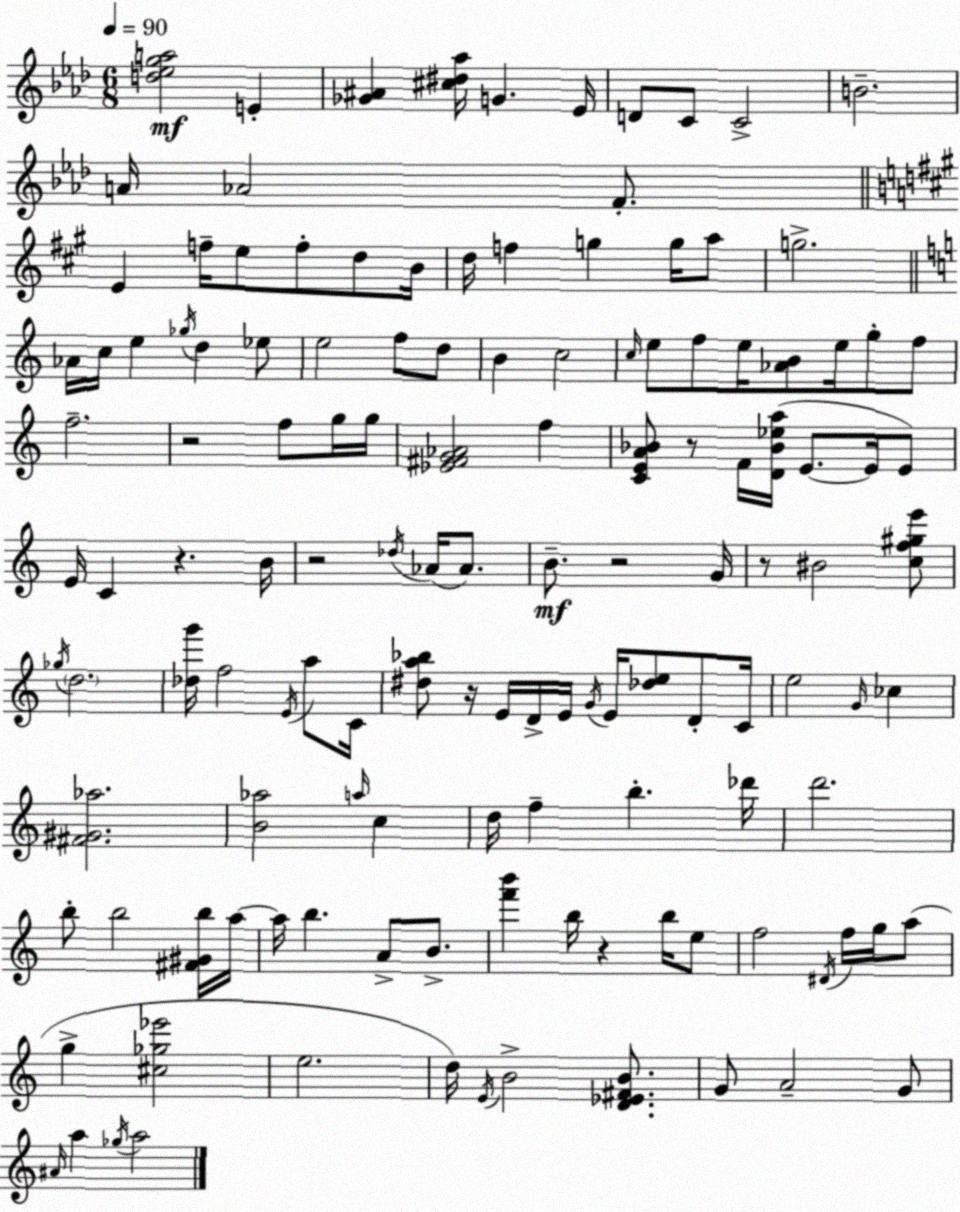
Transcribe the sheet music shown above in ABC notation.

X:1
T:
M:6/8
L:1/8
Q:1/4=90
K:Ab
!mf![=deg=a]4 .=E2 | [_G^A]2 [^c^d_a]/2 =G3 E/2 | =D C !accent!C4 | !tenuto!=B6 |
=A/2 _A4 .F3/2 ||
K:A
E2 !tenuto!=f/2 e .=f d B/2 | d/2 =f2 =g2 =g/2 a | !accent!=g6 ||
K:C
_A/2 c/2 e2 {/_g/2} d2 _e | e4 f d | B2 c4 | {c/2} e f e/2 [_AB] e/2 .g f |
!tenuto!f6 | z4 f g/2 g/2 | [_E^FG_A]4 =f2 | [CEA_B] z F/2 ([D_B_ea]/2 =E3/2- =E/2 =E) |
E/2 C2 z3 B/2 | z4 {/_d/2} (_A/2 _A3/2) | !mf!!tenuto!B3/2 z4 G/2 | z ^B4 [cf^ge'] |
{/_g/2} d6 | [_dg']/2 f4 {/E/2} a C/2 | [^da_b] z/2 E/2 !accent!=D/2 E/2 {/G/2} E/2 [_de] .=D C/2 | e4 {G/2} _c2 |
[^F^G_a]6 | [B_a]4 {=a/2} c2 | d/2 !tenuto!f2 .b3 _d'/2 | d'6 |
.b b4 [^F^Gb]/2 a/2- | a/2 b3 !accent!A !accent!B3/2 | [f'b']2 b/2 z2 b/2 e | f4 {/^D/2} f/2 g/2 (a |
!accent!g2 [^c_g_e']4 | e6 | d/2) {/E/2} !accent!B4 [D_E^FB]3/2 | G !tenuto!A4 G |
{^A/2} =a2 {/_g/2} =a4 |]